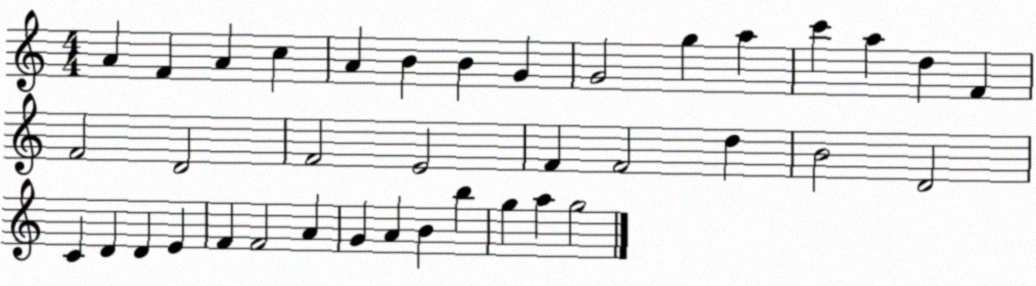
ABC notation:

X:1
T:
M:4/4
L:1/8
K:C
A2 F2 A2 c2 | A2 B2 B2 G2 | G4 g2 a2 | c'2 a2 d2 F2 |
F4 D4 | F4 E4 | F2 F4 d2 | B4 D4 |
C2 D2 D2 E2 | F2 F4 A2 | G2 A2 B2 b2 | g2 a2 g4 |]